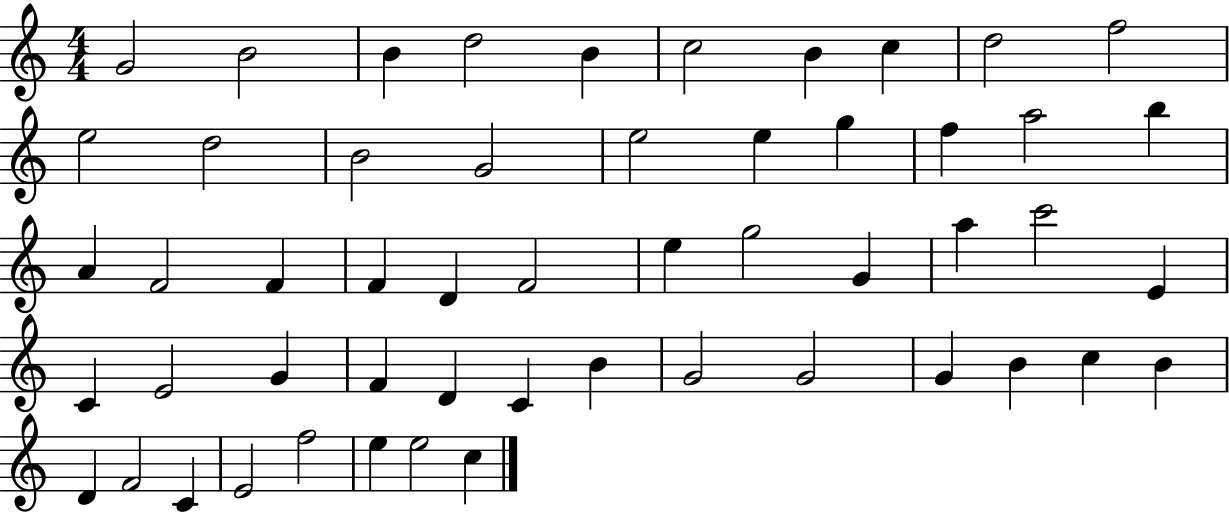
X:1
T:
M:4/4
L:1/8
K:C
G4 B4 | B2 d4 B2 | c4 B2 c2 | d4 f4 |
e4 d4 | B4 G4 | e4 e2 g2 | f2 a4 b2 |
A2 F4 F2 | F2 D2 F4 | e2 g4 G2 | a2 c'4 E2 |
C2 E4 G2 | F2 D2 C2 B2 | G4 G4 | G2 B2 c2 B2 |
D2 F4 C2 | E4 f4 | e2 e4 c2 |]